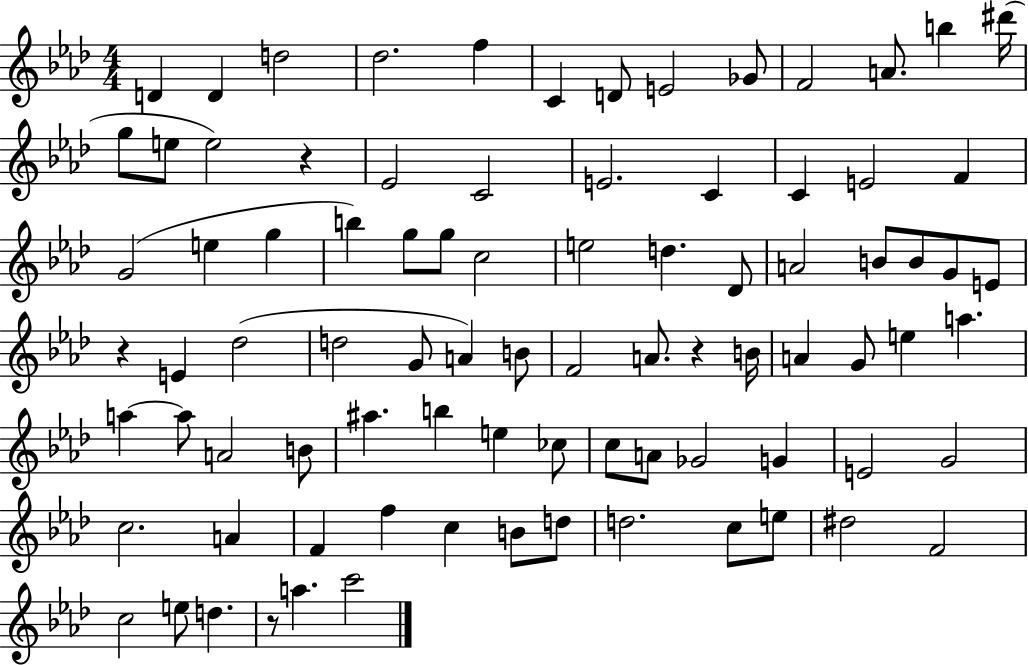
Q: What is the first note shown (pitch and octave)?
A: D4